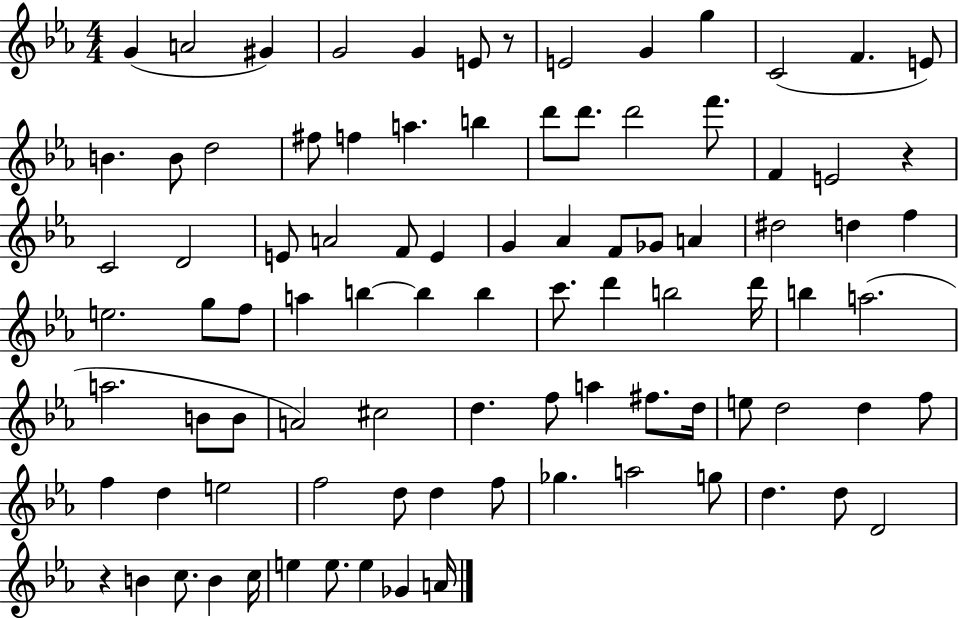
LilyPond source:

{
  \clef treble
  \numericTimeSignature
  \time 4/4
  \key ees \major
  g'4( a'2 gis'4) | g'2 g'4 e'8 r8 | e'2 g'4 g''4 | c'2( f'4. e'8) | \break b'4. b'8 d''2 | fis''8 f''4 a''4. b''4 | d'''8 d'''8. d'''2 f'''8. | f'4 e'2 r4 | \break c'2 d'2 | e'8 a'2 f'8 e'4 | g'4 aes'4 f'8 ges'8 a'4 | dis''2 d''4 f''4 | \break e''2. g''8 f''8 | a''4 b''4~ b''4 b''4 | c'''8. d'''4 b''2 d'''16 | b''4 a''2.( | \break a''2. b'8 b'8 | a'2) cis''2 | d''4. f''8 a''4 fis''8. d''16 | e''8 d''2 d''4 f''8 | \break f''4 d''4 e''2 | f''2 d''8 d''4 f''8 | ges''4. a''2 g''8 | d''4. d''8 d'2 | \break r4 b'4 c''8. b'4 c''16 | e''4 e''8. e''4 ges'4 a'16 | \bar "|."
}